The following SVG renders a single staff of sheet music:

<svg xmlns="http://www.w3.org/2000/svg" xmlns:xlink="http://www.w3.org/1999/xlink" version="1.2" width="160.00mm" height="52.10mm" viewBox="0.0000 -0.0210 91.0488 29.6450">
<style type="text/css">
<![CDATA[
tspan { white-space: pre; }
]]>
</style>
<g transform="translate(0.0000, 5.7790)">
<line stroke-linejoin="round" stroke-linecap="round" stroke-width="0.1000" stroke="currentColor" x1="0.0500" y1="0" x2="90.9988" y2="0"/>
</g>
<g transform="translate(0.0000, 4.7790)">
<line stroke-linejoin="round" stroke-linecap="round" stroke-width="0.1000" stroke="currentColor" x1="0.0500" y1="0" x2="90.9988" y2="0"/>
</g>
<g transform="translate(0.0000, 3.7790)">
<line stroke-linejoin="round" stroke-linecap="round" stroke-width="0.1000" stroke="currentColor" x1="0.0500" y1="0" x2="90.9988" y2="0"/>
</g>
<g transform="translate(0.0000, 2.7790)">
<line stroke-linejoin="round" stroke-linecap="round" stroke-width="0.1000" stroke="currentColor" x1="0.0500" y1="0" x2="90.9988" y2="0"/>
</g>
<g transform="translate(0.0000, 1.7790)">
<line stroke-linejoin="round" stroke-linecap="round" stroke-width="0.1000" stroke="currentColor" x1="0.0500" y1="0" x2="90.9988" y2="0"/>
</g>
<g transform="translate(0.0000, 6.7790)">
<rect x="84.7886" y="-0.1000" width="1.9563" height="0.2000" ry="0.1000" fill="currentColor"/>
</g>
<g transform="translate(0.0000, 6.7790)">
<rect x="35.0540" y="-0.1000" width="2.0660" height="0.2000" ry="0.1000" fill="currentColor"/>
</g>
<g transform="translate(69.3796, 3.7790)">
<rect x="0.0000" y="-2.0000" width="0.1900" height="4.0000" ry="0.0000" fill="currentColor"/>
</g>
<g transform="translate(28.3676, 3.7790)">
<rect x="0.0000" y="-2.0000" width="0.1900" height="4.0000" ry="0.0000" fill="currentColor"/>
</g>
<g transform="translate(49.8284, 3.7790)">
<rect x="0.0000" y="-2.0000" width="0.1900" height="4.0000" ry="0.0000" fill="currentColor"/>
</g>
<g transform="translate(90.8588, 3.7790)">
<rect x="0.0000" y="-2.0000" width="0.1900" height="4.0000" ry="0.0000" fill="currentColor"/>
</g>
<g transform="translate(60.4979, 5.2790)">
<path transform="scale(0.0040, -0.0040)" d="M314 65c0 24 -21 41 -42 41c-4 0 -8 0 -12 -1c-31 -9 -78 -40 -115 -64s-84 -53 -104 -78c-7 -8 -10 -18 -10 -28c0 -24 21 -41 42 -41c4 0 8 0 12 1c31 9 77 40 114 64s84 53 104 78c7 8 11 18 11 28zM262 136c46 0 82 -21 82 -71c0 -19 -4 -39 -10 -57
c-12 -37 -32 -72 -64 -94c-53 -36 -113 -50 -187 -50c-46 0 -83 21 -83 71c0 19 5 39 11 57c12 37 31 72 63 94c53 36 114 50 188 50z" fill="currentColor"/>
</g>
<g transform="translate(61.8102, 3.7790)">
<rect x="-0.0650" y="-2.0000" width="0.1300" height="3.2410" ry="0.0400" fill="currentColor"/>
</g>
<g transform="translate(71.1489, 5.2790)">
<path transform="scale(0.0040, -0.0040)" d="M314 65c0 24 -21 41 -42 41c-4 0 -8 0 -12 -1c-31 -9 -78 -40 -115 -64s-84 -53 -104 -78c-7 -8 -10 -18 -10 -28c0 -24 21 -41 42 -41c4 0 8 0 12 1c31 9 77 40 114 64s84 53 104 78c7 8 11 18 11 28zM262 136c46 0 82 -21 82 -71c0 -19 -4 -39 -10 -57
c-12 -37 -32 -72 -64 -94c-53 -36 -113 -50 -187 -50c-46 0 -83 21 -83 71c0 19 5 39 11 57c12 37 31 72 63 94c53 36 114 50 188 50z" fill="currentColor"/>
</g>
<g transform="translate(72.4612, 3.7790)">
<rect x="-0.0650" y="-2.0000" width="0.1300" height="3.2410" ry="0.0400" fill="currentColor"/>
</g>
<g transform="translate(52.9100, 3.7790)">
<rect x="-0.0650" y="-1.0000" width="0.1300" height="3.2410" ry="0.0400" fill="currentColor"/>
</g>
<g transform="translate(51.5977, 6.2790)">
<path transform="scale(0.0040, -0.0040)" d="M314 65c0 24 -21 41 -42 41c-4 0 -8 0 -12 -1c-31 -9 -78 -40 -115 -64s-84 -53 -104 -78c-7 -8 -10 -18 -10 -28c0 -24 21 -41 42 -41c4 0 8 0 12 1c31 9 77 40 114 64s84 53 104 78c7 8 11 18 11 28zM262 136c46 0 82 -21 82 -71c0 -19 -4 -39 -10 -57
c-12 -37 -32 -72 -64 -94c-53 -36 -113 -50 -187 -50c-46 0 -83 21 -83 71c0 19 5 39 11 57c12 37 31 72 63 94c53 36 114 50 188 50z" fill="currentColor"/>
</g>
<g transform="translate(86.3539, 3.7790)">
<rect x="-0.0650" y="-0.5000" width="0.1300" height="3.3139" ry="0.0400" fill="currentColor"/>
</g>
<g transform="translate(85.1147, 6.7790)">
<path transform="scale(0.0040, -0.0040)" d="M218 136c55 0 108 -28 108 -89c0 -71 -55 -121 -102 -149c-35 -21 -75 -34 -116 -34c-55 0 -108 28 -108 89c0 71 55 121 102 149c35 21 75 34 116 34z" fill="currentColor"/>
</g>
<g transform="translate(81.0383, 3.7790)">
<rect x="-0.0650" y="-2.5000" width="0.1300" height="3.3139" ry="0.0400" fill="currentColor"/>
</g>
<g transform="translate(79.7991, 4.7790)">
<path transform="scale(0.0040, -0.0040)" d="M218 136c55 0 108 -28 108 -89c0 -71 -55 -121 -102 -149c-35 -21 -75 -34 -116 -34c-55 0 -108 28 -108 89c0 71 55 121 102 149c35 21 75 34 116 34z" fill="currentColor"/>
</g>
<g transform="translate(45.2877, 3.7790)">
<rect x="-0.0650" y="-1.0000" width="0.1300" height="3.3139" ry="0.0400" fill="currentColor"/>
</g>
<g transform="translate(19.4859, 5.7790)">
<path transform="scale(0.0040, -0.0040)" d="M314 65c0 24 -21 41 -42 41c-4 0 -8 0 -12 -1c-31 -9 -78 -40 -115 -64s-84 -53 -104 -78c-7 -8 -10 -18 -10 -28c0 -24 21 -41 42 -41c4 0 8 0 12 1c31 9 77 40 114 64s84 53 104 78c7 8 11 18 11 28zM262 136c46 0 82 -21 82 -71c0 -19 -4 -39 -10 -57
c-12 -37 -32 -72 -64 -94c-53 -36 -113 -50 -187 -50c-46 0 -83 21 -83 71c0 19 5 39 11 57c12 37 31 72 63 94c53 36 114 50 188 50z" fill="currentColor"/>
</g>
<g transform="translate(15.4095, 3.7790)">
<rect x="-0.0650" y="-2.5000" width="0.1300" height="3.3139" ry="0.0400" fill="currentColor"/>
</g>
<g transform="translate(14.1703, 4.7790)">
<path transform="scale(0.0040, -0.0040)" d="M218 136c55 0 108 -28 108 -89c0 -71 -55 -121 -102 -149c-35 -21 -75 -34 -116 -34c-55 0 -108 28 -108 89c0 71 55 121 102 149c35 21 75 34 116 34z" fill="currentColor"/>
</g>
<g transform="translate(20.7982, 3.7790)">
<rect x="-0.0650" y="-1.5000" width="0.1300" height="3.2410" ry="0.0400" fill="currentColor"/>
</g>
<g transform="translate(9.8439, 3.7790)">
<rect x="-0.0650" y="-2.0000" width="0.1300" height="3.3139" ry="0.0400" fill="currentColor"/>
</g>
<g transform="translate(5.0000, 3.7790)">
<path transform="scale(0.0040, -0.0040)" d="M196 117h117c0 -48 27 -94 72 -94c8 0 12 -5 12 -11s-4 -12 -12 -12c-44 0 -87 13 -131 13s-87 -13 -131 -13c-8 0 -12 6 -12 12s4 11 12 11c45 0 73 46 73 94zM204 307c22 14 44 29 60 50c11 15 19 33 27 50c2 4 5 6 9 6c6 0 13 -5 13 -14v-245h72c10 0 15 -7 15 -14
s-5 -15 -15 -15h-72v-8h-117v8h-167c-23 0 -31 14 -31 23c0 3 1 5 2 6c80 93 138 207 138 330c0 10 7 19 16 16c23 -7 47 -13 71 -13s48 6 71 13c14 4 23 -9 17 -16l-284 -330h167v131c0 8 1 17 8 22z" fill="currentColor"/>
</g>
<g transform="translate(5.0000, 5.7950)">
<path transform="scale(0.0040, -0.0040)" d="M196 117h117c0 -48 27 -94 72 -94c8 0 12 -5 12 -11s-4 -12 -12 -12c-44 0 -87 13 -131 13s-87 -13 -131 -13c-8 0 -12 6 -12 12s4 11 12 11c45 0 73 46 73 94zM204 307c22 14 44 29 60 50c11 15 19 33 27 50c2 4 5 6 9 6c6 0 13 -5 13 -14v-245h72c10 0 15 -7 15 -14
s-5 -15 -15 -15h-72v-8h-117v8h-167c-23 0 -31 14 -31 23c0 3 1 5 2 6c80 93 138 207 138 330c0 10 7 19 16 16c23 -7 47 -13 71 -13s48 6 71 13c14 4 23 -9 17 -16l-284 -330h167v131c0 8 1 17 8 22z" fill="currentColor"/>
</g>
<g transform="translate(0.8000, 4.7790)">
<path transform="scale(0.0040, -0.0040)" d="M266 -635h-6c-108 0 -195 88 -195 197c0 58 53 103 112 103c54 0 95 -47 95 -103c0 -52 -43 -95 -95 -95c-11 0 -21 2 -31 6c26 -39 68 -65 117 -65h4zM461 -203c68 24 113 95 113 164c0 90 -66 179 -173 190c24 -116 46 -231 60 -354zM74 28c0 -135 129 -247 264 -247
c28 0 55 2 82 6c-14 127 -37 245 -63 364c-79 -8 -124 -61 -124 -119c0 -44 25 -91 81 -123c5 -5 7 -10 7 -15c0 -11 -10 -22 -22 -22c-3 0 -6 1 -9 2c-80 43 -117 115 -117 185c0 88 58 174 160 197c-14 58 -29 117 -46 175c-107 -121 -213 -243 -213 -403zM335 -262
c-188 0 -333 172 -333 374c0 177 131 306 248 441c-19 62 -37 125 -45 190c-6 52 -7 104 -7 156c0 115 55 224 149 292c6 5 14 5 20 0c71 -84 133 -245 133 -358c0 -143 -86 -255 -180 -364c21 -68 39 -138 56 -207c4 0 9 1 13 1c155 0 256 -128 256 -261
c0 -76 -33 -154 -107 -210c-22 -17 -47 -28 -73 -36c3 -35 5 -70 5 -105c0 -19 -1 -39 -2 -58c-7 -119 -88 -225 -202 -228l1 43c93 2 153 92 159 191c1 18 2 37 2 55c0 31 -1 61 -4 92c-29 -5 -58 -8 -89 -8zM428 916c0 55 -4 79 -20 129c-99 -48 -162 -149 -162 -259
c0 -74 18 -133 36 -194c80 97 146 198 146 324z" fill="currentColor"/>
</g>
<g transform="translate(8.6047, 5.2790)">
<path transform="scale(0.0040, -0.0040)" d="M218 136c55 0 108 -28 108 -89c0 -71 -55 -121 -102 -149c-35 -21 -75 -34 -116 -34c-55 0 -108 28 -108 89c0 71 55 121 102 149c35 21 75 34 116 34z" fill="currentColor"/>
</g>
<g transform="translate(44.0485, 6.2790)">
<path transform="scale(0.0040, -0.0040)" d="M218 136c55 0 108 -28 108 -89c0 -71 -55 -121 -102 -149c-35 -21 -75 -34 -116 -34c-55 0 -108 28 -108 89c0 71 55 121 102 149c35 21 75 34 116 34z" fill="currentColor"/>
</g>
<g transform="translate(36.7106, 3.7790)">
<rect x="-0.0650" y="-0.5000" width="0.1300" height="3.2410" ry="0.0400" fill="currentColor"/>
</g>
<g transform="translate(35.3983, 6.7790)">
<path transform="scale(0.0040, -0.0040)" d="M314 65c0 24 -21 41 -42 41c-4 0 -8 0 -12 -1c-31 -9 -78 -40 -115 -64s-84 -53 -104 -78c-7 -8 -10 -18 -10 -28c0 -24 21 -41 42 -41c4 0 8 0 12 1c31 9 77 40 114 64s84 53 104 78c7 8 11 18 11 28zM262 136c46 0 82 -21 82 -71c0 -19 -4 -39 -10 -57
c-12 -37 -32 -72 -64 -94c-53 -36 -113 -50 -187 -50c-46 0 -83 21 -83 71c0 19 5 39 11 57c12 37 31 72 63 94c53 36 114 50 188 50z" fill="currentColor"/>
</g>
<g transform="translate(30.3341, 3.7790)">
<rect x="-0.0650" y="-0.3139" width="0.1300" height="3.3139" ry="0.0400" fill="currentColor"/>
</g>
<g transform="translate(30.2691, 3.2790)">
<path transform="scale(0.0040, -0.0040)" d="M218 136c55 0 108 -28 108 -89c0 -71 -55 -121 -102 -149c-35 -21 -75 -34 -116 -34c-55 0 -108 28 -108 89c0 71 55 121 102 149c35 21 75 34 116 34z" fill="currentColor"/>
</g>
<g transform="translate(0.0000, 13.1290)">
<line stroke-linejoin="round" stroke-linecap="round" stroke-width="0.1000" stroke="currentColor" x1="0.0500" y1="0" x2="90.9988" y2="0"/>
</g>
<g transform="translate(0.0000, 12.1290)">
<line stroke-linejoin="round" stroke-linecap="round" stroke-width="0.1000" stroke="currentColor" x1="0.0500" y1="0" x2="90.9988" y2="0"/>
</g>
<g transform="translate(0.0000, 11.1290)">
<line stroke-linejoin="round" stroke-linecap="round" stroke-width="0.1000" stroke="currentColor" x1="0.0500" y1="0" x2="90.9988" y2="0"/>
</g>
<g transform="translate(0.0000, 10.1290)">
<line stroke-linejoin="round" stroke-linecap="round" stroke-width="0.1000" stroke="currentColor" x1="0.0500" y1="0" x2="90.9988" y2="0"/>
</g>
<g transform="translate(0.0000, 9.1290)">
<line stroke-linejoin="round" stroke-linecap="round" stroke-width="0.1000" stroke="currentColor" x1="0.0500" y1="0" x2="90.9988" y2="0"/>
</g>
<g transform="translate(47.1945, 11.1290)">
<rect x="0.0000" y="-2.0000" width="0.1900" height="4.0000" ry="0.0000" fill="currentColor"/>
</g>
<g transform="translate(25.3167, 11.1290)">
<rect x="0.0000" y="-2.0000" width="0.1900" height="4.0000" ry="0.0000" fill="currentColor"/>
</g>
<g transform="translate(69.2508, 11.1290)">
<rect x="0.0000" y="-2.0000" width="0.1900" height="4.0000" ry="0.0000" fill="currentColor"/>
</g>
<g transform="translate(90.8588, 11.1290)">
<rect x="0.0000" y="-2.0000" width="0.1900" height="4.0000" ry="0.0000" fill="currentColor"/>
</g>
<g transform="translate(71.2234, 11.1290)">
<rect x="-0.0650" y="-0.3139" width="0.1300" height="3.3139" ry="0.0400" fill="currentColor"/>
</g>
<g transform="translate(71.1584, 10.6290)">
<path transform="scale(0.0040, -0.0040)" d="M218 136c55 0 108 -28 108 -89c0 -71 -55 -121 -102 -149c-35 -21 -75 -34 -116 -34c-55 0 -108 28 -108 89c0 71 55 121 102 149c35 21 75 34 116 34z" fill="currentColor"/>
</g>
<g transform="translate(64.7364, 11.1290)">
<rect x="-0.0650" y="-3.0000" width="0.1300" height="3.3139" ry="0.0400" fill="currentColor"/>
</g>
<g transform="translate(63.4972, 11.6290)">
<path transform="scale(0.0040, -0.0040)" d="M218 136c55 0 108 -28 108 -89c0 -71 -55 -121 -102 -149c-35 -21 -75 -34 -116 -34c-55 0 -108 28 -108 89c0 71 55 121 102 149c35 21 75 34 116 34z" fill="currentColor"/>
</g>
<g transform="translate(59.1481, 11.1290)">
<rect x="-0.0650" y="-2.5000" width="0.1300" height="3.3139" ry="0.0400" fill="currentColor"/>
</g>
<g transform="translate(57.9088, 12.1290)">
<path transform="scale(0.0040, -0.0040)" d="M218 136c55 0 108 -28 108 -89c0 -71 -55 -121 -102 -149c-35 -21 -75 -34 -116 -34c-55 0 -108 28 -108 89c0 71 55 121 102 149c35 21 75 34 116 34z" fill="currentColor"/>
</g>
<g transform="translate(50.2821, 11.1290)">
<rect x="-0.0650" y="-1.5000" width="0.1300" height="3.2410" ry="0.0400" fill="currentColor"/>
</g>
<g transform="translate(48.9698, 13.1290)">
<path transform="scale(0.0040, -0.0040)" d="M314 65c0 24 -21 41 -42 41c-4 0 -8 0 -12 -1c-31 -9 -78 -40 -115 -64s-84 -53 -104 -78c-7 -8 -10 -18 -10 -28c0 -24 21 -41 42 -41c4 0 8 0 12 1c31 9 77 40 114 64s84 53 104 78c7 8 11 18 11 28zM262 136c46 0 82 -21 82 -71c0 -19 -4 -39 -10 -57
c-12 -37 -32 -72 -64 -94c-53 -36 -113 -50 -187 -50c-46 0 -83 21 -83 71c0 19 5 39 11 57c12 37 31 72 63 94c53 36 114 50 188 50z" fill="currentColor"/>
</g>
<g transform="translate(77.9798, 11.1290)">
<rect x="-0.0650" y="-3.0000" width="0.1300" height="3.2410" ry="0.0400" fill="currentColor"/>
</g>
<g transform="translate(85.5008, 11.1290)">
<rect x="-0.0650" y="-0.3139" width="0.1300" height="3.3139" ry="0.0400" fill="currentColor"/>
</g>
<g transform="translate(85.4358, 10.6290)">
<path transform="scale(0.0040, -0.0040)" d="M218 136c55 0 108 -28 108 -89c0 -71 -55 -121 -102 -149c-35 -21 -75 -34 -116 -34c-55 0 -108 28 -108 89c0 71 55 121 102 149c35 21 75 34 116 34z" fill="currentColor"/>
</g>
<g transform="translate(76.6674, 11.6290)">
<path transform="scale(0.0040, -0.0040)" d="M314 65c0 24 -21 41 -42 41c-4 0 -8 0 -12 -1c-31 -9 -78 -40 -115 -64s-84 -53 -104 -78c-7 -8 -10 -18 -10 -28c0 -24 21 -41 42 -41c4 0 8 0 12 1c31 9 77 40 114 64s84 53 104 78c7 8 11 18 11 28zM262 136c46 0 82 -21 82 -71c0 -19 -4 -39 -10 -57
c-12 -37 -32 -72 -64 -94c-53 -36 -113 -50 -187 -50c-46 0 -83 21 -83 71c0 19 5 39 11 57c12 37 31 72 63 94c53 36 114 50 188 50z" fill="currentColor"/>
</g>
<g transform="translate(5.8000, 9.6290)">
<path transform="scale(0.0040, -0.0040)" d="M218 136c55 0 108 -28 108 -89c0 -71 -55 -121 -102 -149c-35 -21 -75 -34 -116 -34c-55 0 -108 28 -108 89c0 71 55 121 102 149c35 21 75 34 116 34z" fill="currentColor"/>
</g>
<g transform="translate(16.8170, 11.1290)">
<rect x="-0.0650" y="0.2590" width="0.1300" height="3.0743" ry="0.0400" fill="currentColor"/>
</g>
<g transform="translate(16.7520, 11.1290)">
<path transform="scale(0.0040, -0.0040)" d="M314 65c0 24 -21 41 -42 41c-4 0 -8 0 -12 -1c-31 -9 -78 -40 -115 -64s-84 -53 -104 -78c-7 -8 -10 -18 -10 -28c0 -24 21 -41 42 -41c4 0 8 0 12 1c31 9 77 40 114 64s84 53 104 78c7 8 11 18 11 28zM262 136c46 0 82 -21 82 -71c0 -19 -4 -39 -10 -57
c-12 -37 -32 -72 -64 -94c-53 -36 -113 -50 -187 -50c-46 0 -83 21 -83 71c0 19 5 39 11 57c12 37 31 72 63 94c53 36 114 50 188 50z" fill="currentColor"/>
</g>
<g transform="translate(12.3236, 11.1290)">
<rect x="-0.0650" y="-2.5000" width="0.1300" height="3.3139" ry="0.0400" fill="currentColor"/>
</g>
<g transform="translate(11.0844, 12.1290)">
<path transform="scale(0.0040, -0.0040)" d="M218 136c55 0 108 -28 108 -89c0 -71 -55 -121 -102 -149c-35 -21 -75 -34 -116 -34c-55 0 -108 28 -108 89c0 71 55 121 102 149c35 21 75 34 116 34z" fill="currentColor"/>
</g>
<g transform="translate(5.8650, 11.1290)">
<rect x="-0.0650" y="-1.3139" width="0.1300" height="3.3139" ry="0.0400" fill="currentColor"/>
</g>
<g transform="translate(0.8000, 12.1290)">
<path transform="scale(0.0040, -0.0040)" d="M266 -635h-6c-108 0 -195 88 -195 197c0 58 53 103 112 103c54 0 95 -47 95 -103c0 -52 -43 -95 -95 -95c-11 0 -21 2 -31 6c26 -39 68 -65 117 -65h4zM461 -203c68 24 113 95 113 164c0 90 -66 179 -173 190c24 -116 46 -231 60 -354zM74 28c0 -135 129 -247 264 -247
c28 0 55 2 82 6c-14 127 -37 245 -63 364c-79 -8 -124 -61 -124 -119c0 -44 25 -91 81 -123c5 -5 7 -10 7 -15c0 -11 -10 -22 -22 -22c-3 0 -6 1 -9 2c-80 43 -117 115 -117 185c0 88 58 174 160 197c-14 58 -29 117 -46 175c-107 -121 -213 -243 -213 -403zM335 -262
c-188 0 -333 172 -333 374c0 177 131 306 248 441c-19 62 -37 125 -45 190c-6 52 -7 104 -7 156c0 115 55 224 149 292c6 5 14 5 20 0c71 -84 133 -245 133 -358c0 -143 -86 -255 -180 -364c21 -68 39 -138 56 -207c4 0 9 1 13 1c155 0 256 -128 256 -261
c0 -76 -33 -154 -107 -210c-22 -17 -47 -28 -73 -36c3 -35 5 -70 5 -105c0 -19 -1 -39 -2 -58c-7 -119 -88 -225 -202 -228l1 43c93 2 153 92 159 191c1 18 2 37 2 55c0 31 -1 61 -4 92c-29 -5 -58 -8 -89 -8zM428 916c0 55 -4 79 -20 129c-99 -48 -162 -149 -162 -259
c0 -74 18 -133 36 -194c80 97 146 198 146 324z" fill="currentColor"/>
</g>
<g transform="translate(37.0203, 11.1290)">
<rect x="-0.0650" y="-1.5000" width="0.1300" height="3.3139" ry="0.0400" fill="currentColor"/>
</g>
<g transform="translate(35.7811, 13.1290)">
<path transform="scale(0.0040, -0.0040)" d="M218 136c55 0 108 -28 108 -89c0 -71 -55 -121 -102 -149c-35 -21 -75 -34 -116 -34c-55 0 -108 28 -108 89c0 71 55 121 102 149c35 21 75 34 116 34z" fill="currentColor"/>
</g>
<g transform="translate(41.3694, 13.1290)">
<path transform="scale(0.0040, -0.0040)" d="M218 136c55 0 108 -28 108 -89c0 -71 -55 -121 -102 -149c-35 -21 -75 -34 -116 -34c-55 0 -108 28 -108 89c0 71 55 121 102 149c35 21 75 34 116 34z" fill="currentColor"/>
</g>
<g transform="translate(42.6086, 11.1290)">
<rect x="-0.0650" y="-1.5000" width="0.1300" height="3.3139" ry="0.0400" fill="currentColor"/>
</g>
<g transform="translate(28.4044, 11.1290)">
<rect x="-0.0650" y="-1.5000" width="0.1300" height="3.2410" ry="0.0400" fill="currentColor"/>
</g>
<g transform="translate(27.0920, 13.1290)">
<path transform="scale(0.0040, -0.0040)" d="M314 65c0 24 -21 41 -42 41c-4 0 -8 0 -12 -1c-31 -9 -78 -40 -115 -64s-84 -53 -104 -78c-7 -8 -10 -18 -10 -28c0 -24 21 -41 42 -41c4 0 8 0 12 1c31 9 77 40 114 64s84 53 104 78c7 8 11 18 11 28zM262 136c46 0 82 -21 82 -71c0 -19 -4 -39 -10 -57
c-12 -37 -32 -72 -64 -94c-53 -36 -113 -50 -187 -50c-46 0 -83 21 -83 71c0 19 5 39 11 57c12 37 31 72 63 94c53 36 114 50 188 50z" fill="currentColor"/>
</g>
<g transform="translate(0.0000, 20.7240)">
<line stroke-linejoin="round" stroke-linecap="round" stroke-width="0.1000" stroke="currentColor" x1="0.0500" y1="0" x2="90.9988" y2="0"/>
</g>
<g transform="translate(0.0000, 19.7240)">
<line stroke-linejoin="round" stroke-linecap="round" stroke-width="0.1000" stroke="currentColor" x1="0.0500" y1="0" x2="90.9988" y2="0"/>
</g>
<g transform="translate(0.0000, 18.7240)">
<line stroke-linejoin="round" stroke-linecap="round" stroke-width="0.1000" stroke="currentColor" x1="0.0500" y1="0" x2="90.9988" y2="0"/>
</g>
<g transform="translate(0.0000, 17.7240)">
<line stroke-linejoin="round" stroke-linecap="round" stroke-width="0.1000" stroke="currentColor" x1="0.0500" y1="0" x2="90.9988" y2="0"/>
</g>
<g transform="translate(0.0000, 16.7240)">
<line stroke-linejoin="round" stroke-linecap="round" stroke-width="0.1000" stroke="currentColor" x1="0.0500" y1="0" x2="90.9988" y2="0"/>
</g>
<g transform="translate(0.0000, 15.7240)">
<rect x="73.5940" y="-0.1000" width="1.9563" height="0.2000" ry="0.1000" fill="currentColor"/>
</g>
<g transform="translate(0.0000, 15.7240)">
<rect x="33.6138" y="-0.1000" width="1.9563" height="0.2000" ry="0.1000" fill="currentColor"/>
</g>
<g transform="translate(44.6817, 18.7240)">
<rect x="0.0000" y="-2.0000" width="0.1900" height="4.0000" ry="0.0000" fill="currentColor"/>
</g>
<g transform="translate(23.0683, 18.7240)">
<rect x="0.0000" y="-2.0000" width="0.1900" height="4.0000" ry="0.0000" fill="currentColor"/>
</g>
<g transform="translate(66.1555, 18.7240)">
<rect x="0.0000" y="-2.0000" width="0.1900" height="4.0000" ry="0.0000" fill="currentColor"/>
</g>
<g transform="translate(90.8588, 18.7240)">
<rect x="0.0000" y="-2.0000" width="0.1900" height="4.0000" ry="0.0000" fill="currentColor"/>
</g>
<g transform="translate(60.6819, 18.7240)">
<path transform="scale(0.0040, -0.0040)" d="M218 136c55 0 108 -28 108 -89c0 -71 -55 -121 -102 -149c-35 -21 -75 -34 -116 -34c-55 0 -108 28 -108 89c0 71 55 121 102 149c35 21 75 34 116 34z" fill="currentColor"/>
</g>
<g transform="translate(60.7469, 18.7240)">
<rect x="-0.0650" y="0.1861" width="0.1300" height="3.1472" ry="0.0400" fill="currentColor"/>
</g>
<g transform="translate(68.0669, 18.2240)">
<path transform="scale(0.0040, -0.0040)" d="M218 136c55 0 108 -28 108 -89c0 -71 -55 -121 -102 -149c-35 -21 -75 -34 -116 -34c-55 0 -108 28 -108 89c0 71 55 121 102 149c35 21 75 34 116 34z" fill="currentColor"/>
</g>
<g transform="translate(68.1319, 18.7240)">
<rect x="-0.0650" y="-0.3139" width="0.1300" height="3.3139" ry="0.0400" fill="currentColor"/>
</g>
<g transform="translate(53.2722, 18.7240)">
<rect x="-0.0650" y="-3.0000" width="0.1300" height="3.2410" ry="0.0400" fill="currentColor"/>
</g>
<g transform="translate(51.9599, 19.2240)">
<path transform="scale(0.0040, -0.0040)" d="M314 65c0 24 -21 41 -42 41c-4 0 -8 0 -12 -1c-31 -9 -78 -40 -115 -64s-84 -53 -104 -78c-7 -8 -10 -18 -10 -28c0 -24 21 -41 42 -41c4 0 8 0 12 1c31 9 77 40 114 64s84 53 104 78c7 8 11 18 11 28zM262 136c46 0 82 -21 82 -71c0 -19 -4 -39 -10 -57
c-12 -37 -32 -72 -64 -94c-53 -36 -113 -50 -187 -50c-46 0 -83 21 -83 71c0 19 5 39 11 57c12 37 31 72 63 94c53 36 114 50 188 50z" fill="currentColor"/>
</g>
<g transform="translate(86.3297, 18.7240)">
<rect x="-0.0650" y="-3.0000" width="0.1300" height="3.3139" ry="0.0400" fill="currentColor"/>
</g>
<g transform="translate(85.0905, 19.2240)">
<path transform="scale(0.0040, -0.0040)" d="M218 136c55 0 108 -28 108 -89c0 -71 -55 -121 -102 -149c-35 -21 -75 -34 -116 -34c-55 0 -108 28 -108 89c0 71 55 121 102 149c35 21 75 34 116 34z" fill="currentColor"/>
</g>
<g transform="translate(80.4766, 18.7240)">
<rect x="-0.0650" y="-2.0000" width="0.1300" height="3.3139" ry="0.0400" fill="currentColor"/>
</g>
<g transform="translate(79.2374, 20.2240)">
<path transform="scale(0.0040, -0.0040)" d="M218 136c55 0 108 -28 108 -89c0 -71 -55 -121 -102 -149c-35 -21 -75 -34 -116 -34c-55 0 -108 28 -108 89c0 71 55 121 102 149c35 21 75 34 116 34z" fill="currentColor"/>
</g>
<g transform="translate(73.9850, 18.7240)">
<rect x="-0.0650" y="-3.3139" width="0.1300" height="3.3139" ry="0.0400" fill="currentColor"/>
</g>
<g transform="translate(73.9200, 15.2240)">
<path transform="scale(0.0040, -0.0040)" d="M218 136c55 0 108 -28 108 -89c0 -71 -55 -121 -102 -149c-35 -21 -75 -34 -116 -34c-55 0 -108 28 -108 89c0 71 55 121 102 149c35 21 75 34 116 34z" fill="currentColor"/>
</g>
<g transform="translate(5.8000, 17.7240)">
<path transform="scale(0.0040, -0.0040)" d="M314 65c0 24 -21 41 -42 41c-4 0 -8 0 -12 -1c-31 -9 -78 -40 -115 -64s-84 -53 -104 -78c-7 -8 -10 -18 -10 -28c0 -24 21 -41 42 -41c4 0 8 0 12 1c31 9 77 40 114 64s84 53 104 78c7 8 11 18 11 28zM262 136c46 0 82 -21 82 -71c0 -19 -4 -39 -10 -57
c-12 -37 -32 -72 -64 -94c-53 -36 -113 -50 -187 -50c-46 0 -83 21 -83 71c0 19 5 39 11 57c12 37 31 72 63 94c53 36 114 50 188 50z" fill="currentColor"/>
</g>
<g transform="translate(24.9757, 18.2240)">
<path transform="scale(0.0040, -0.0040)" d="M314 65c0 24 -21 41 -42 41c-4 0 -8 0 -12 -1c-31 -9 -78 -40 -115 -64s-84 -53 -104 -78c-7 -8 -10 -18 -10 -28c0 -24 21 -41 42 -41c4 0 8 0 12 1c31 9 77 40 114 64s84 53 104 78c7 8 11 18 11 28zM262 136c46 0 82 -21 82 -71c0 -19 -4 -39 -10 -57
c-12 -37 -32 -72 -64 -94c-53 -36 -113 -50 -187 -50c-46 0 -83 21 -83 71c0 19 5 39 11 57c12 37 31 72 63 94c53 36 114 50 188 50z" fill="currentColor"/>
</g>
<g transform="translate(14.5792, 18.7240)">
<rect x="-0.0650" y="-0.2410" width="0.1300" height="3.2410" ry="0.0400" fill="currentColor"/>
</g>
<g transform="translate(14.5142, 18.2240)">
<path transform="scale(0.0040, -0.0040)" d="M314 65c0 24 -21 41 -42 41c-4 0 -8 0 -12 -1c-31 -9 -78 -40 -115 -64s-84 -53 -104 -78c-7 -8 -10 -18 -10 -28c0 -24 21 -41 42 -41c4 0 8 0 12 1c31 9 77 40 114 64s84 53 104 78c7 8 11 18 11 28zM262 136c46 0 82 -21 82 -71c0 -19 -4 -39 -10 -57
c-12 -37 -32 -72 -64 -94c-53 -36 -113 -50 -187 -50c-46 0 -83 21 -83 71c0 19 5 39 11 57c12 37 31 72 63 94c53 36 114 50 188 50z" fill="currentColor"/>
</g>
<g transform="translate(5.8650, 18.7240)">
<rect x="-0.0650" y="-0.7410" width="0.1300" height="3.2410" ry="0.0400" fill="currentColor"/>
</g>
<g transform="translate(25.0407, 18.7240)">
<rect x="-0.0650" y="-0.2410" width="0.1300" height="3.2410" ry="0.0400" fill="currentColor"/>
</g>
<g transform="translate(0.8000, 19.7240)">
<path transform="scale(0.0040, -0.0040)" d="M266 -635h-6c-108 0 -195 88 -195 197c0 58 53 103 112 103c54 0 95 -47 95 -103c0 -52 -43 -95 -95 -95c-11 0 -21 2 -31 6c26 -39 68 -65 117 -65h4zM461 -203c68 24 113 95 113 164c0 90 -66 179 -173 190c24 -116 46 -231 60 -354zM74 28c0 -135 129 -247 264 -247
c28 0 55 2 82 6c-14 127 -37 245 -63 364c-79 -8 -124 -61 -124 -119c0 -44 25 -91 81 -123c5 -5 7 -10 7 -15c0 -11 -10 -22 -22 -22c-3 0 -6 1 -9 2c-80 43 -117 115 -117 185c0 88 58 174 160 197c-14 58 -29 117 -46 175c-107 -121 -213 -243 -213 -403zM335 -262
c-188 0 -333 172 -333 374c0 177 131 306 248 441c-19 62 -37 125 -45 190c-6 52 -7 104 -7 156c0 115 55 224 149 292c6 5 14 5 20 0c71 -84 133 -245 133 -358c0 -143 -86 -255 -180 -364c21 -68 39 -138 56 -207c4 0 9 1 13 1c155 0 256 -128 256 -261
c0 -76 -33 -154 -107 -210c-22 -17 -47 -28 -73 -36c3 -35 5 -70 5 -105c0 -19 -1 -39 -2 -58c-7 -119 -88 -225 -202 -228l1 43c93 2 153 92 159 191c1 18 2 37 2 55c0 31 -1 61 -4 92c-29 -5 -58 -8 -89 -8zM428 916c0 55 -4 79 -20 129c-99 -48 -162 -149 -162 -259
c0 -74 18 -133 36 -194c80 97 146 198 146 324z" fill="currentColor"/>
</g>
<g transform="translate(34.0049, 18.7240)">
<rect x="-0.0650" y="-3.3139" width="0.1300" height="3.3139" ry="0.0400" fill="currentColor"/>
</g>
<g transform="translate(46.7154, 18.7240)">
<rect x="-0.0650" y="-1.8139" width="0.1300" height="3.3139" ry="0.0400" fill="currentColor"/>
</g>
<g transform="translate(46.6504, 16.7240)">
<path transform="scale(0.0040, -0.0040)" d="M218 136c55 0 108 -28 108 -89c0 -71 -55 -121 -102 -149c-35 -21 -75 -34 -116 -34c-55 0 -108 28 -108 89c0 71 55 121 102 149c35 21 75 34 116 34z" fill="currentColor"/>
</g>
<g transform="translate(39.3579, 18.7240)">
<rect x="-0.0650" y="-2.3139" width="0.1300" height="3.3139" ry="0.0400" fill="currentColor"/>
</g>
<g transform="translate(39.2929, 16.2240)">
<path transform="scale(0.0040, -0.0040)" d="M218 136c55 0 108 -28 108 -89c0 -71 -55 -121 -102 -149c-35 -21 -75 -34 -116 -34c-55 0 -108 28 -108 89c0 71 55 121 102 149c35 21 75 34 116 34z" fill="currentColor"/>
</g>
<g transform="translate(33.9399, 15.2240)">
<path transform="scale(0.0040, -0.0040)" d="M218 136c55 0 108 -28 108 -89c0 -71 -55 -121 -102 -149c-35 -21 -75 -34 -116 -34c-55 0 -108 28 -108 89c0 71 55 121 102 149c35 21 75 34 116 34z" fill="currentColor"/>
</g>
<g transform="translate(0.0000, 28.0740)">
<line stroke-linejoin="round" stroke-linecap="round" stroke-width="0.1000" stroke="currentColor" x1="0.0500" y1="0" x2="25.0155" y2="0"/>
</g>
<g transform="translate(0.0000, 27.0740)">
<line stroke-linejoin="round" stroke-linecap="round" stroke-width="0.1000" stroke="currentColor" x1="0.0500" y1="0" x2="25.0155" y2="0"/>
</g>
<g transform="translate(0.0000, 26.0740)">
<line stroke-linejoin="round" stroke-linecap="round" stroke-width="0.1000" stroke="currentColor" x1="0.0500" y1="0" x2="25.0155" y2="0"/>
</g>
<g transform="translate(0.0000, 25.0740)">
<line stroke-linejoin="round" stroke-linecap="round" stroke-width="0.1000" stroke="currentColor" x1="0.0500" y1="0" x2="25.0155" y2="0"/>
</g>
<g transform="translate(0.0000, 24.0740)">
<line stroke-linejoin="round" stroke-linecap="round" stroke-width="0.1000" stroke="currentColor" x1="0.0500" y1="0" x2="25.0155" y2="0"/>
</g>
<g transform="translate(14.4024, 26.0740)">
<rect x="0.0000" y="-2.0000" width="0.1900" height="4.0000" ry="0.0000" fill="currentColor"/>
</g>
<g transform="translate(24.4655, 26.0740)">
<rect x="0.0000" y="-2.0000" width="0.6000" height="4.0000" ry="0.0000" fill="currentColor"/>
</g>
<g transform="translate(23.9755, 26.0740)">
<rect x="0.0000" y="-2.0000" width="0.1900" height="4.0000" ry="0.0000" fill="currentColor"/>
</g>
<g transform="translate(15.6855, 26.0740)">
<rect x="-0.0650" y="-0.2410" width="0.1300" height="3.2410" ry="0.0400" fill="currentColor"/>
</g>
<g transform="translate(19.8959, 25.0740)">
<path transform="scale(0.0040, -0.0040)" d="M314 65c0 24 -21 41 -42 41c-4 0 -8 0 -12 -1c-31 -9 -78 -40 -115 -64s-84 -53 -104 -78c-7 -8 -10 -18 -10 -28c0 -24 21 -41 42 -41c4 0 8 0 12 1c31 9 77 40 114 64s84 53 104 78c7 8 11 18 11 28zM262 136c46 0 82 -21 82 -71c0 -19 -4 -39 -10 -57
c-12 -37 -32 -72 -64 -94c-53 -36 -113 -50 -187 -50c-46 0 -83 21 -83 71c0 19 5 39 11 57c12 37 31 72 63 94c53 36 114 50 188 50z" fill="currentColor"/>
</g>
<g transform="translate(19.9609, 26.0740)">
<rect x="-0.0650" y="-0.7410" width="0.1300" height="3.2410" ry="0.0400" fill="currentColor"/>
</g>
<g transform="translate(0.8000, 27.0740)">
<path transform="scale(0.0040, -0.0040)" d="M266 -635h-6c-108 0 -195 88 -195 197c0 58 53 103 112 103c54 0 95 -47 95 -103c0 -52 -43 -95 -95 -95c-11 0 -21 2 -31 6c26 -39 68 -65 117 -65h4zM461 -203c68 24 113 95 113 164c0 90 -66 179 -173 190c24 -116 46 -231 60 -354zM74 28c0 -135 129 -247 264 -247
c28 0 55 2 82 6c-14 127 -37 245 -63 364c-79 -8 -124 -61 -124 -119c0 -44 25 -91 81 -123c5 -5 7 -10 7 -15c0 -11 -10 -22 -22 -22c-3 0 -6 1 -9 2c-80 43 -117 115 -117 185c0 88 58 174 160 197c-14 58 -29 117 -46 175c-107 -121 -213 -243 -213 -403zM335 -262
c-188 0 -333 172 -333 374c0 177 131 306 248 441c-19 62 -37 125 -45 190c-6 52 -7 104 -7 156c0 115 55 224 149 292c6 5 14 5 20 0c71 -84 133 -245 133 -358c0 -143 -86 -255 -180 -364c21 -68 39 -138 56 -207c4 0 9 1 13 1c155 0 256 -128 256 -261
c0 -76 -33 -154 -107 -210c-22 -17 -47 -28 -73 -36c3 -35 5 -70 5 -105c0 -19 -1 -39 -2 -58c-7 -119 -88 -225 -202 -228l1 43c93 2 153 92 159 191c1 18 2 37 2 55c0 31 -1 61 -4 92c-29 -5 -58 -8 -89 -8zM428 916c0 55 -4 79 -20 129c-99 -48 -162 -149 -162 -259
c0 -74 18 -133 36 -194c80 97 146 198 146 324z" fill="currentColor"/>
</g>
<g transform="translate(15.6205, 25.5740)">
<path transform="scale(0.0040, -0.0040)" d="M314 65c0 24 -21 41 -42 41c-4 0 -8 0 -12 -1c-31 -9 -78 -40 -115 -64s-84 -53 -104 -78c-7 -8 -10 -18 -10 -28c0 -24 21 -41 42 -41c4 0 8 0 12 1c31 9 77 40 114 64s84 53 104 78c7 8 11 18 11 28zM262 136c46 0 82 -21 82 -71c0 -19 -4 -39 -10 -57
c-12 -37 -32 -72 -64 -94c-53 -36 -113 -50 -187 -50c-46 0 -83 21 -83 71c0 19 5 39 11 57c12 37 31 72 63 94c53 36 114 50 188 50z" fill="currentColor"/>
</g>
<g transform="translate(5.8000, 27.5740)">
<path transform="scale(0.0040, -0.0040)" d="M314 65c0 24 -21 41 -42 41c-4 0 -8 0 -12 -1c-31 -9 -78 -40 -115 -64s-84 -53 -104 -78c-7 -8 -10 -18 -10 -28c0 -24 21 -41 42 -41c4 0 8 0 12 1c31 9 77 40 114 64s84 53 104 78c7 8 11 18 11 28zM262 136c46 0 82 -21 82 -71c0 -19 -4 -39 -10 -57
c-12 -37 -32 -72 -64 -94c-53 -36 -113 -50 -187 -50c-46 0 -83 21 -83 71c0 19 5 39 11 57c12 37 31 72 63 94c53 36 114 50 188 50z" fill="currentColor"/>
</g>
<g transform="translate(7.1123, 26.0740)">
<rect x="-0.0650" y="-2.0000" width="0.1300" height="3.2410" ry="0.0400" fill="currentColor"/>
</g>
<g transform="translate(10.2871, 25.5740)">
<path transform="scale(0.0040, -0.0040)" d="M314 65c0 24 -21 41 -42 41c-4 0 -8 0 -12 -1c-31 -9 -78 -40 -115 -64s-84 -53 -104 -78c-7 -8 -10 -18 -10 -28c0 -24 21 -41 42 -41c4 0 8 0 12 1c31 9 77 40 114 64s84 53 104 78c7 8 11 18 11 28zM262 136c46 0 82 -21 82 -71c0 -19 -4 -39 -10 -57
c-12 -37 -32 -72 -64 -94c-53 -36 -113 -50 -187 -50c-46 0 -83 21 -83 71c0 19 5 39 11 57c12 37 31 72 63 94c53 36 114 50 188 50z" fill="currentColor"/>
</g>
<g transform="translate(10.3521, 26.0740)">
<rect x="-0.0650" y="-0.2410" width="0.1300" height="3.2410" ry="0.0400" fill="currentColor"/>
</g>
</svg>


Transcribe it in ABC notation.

X:1
T:
M:4/4
L:1/8
K:C
F2 G2 E4 | c2 C4 D2 | D4 F4 | F4 G2 C2 |
e2 G2 B4 | E4 E2 E2 | E4 G2 A2 | c2 A4 c2 |
d4 c4 | c4 b2 g2 | f2 A4 B2 | c2 b2 F2 A2 |
F4 c4 | c4 d4 |]